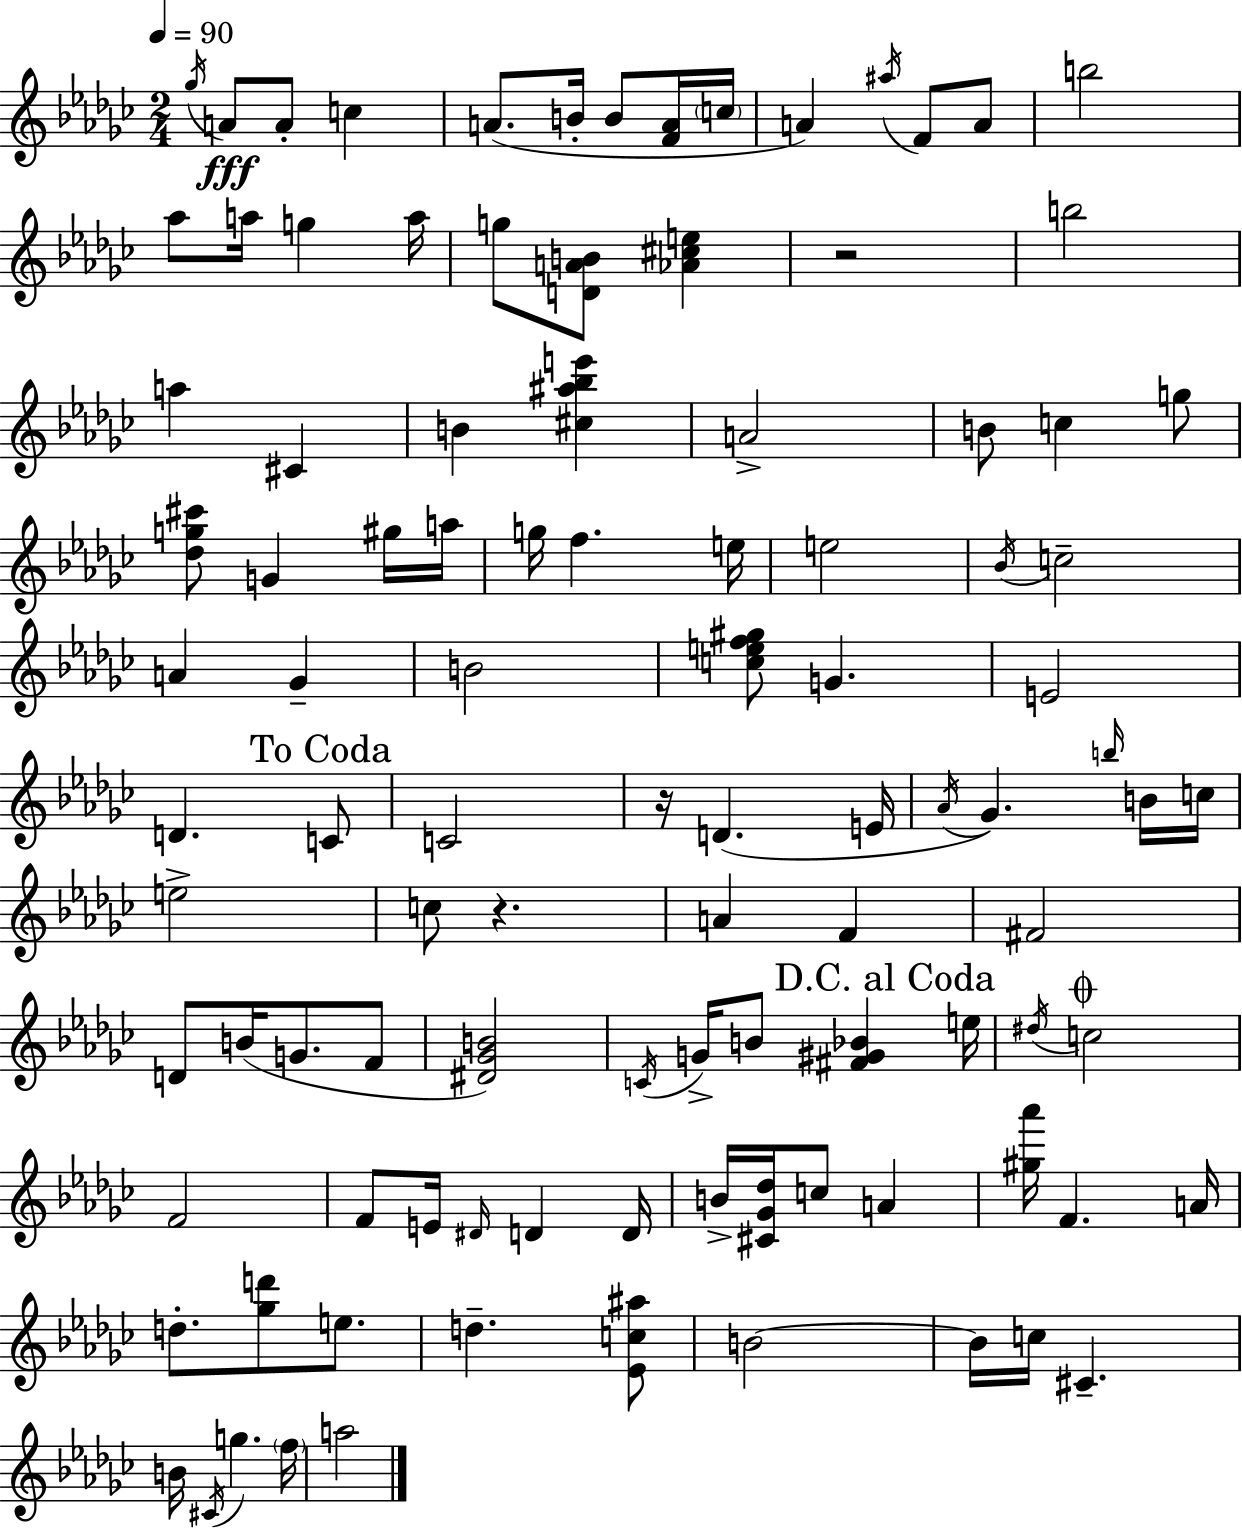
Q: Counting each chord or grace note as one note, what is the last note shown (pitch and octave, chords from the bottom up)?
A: A5